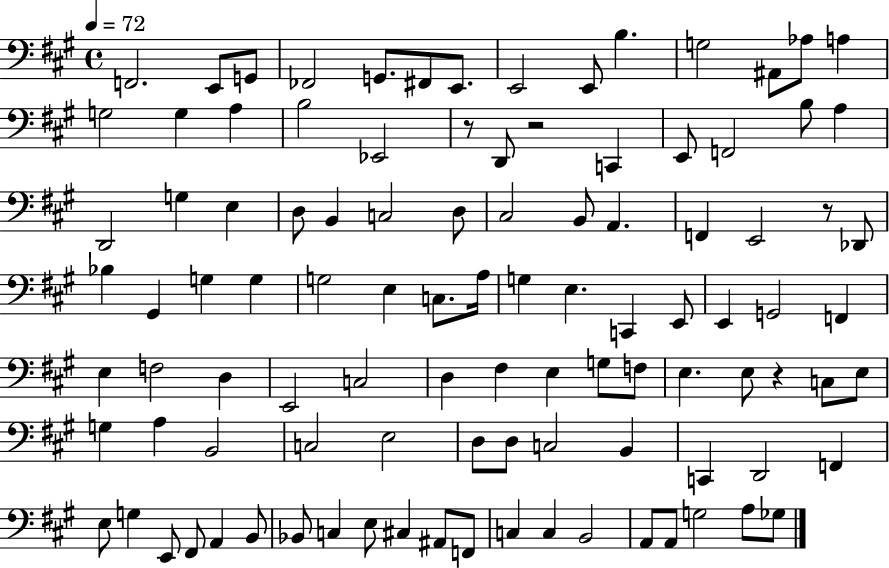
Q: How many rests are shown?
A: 4